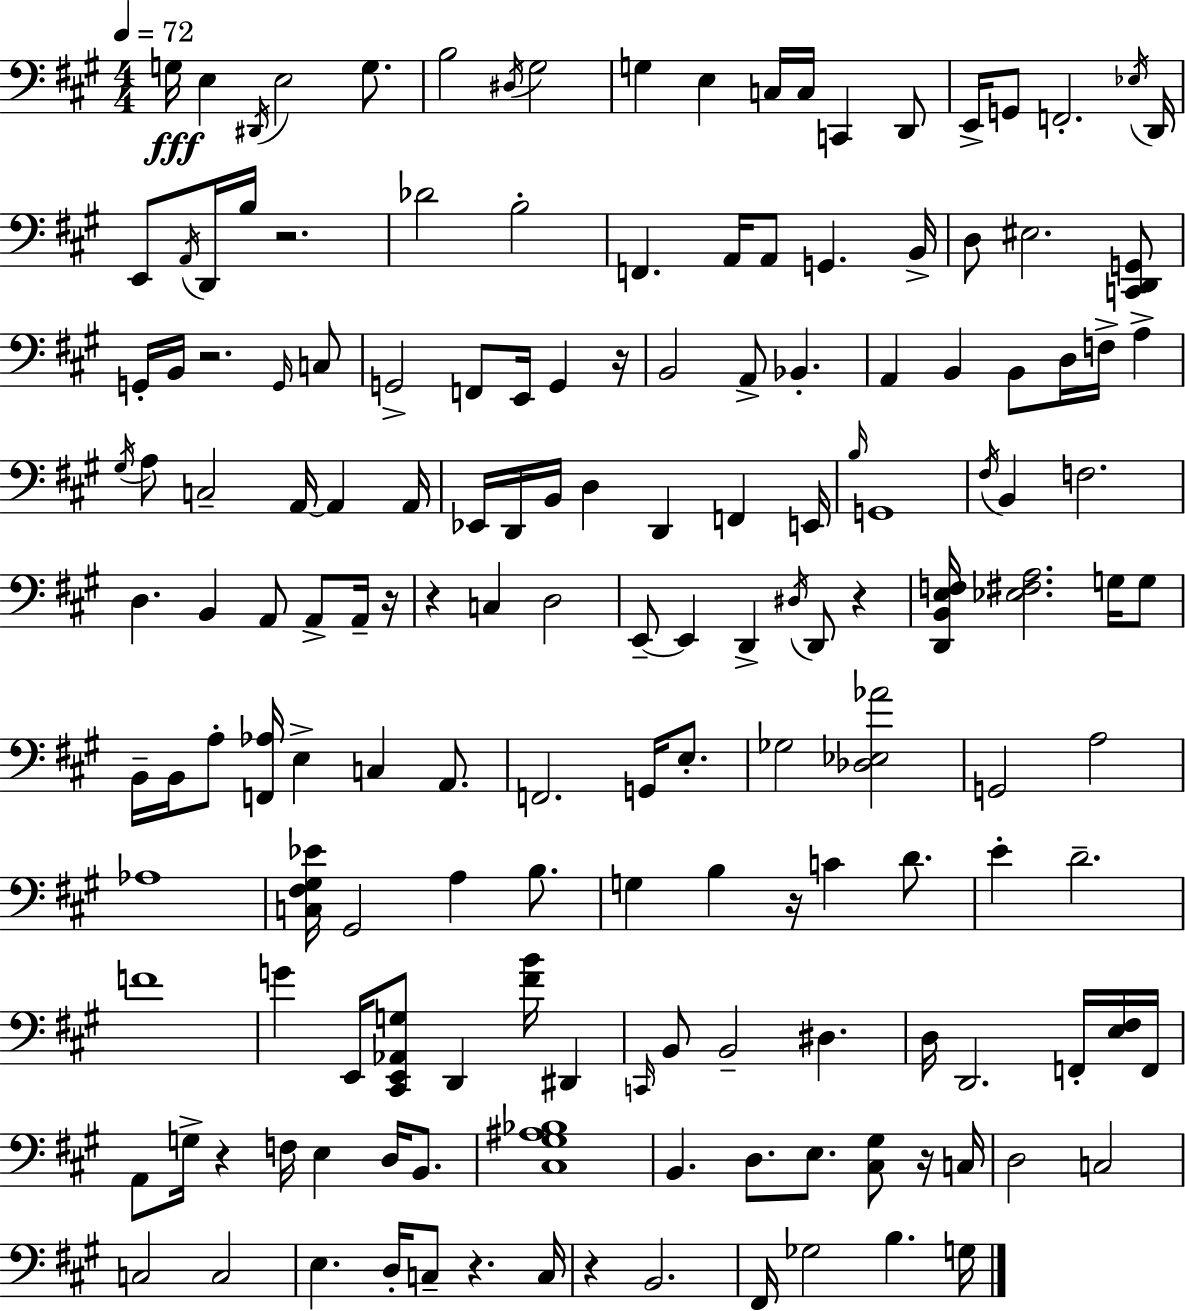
{
  \clef bass
  \numericTimeSignature
  \time 4/4
  \key a \major
  \tempo 4 = 72
  g16\fff e4 \acciaccatura { dis,16 } e2 g8. | b2 \acciaccatura { dis16 } gis2 | g4 e4 c16 c16 c,4 d,8 | e,16-> g,8 f,2.-. \acciaccatura { ees16 } d,16 | \break e,8 \acciaccatura { a,16 } d,16 b16 r2. | des'2 b2-. | f,4. a,16 a,8 g,4. b,16-> | d8 eis2. <c, d, g,>8 | \break g,16-. b,16 r2. \grace { g,16 } c8 | g,2-> f,8 e,16 g,4 r16 | b,2 a,8-> bes,4.-. | a,4 b,4 b,8 d16 f16-> a4-> | \break \acciaccatura { gis16 } a8 c2-- a,16~ a,4 a,16 | ees,16 d,16 b,16 d4 d,4 f,4 e,16 | \grace { b16 } g,1 | \acciaccatura { fis16 } b,4 f2. | \break d4. b,4 a,8 a,8-> a,16-- r16 | r4 c4 d2 | e,8--~ e,4 d,4-> \acciaccatura { dis16 } d,8 r4 | <d, b, e f>16 <ees fis a>2. g16 g8 | \break b,16-- b,16 a8-. <f, aes>16 e4-> c4 a,8. | f,2. g,16 e8.-. | ges2 <des ees aes'>2 | g,2 a2 | \break aes1 | <c fis gis ees'>16 gis,2 a4 b8. | g4 b4 r16 c'4 d'8. | e'4-. d'2.-- | \break f'1 | g'4 e,16 <cis, e, aes, g>8 d,4 <fis' b'>16 dis,4 | \grace { c,16 } b,8 b,2-- dis4. | d16 d,2. f,16-. <e fis>16 f,16 | \break a,8 g16-> r4 f16 e4 d16 b,8. | <cis gis ais bes>1 | b,4. d8. e8. <cis gis>8 r16 c16 | d2 c2 | \break c2 c2 | e4. d16-. c8-- r4. c16 | r4 b,2. | fis,16 ges2 b4. g16 | \break \bar "|."
}